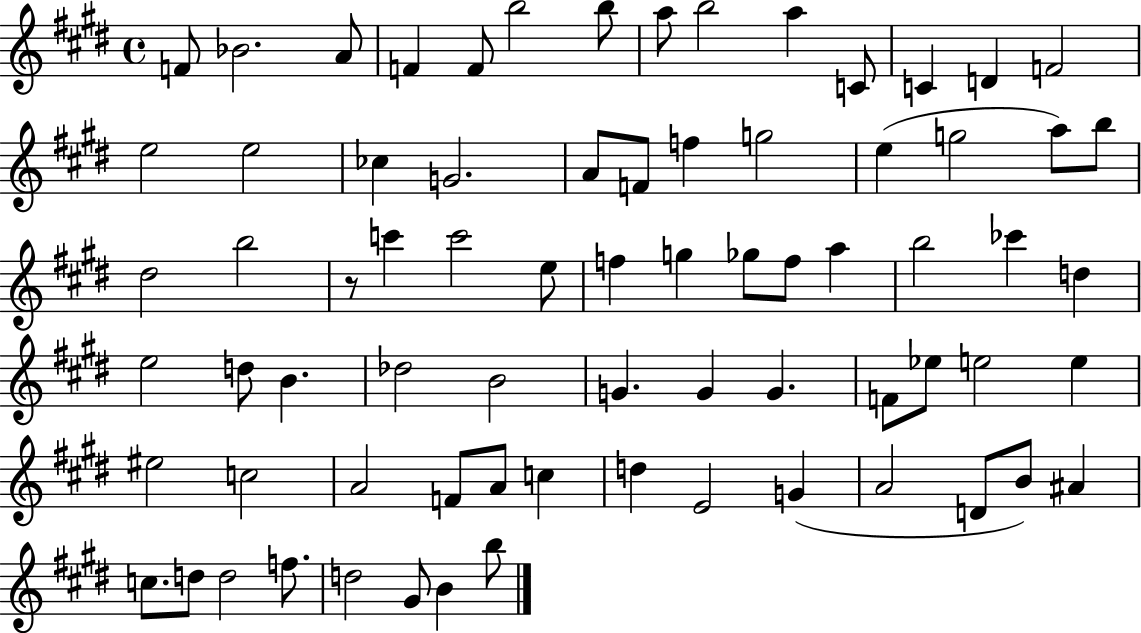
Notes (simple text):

F4/e Bb4/h. A4/e F4/q F4/e B5/h B5/e A5/e B5/h A5/q C4/e C4/q D4/q F4/h E5/h E5/h Cb5/q G4/h. A4/e F4/e F5/q G5/h E5/q G5/h A5/e B5/e D#5/h B5/h R/e C6/q C6/h E5/e F5/q G5/q Gb5/e F5/e A5/q B5/h Cb6/q D5/q E5/h D5/e B4/q. Db5/h B4/h G4/q. G4/q G4/q. F4/e Eb5/e E5/h E5/q E#5/h C5/h A4/h F4/e A4/e C5/q D5/q E4/h G4/q A4/h D4/e B4/e A#4/q C5/e. D5/e D5/h F5/e. D5/h G#4/e B4/q B5/e